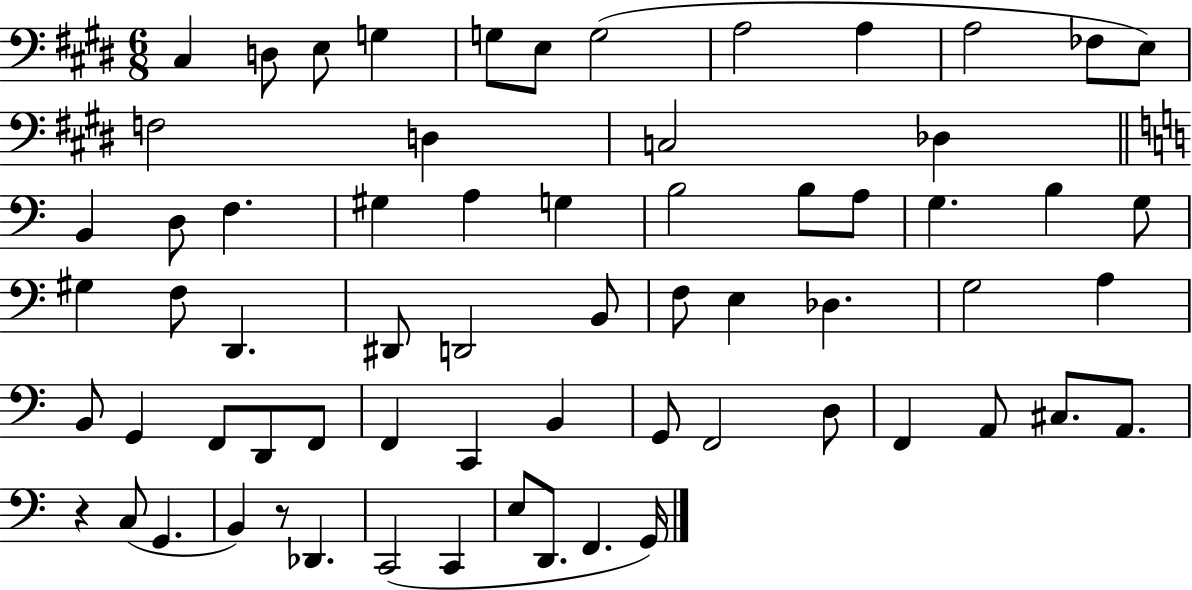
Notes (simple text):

C#3/q D3/e E3/e G3/q G3/e E3/e G3/h A3/h A3/q A3/h Fb3/e E3/e F3/h D3/q C3/h Db3/q B2/q D3/e F3/q. G#3/q A3/q G3/q B3/h B3/e A3/e G3/q. B3/q G3/e G#3/q F3/e D2/q. D#2/e D2/h B2/e F3/e E3/q Db3/q. G3/h A3/q B2/e G2/q F2/e D2/e F2/e F2/q C2/q B2/q G2/e F2/h D3/e F2/q A2/e C#3/e. A2/e. R/q C3/e G2/q. B2/q R/e Db2/q. C2/h C2/q E3/e D2/e. F2/q. G2/s